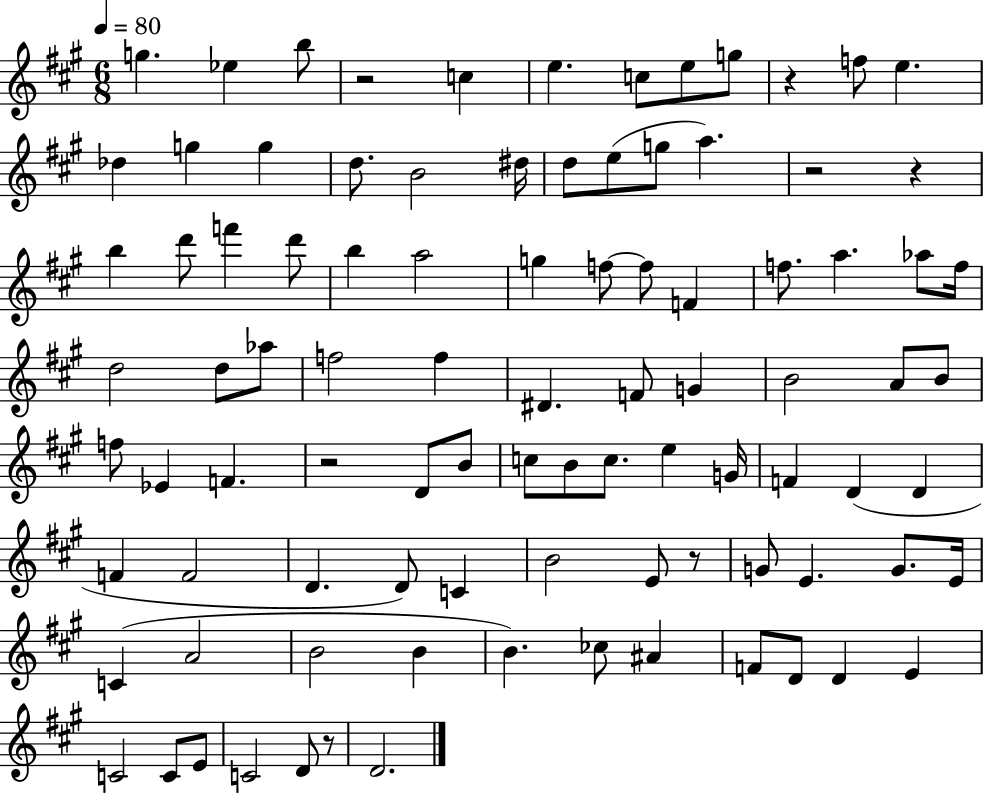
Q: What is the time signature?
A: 6/8